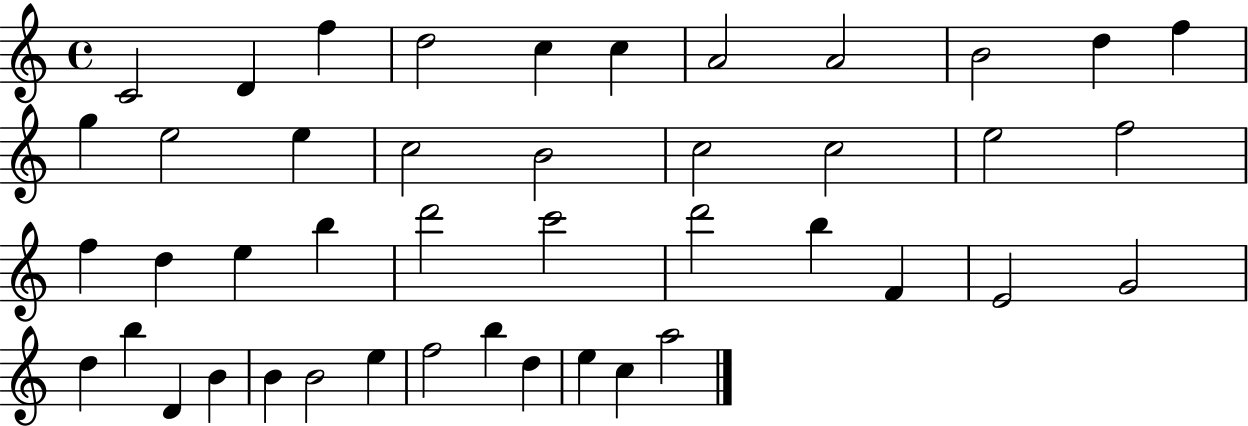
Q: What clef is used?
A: treble